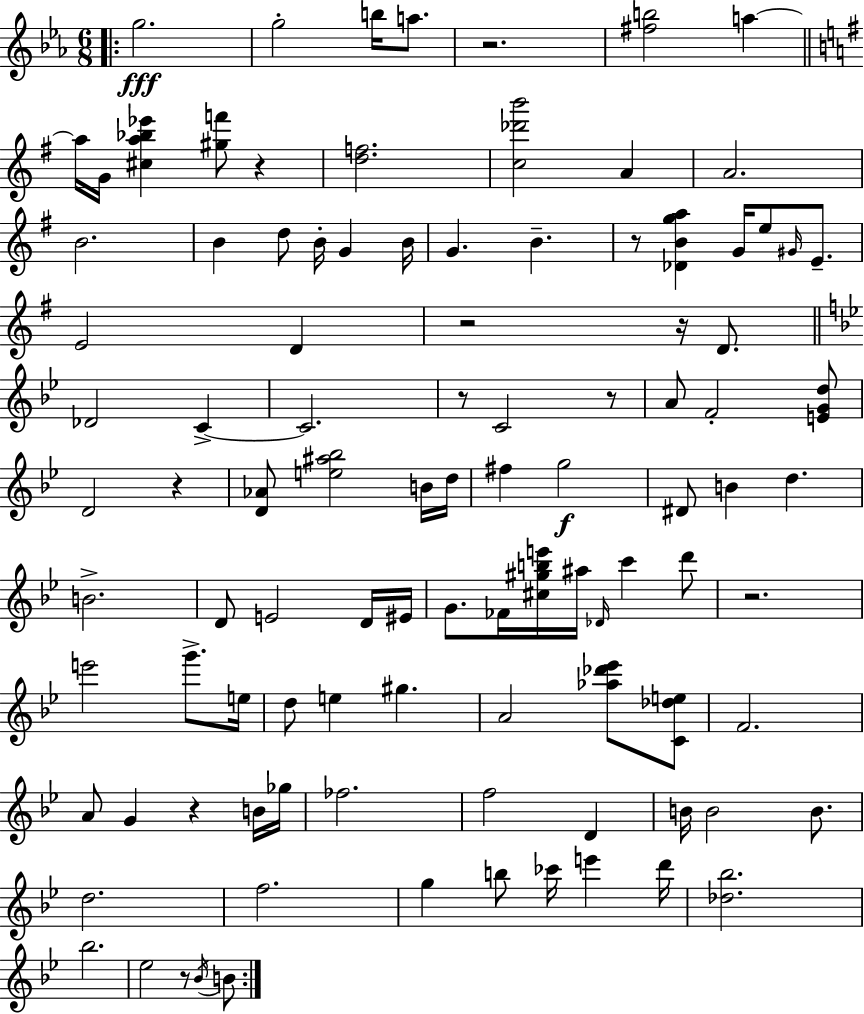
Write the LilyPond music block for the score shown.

{
  \clef treble
  \numericTimeSignature
  \time 6/8
  \key ees \major
  \repeat volta 2 { \bar ".|:" g''2.\fff | g''2-. b''16 a''8. | r2. | <fis'' b''>2 a''4~ | \break \bar "||" \break \key g \major a''16 g'16 <cis'' a'' bes'' ees'''>4 <gis'' f'''>8 r4 | <d'' f''>2. | <c'' des''' b'''>2 a'4 | a'2. | \break b'2. | b'4 d''8 b'16-. g'4 b'16 | g'4. b'4.-- | r8 <des' b' g'' a''>4 g'16 e''8 \grace { gis'16 } e'8.-- | \break e'2 d'4 | r2 r16 d'8. | \bar "||" \break \key bes \major des'2 c'4->~ | c'2. | r8 c'2 r8 | a'8 f'2-. <e' g' d''>8 | \break d'2 r4 | <d' aes'>8 <e'' ais'' bes''>2 b'16 d''16 | fis''4 g''2\f | dis'8 b'4 d''4. | \break b'2.-> | d'8 e'2 d'16 eis'16 | g'8. fes'16 <cis'' gis'' b'' e'''>16 ais''16 \grace { des'16 } c'''4 d'''8 | r2. | \break e'''2 g'''8.-> e''16 | d''8 e''4 gis''4. | a'2 <aes'' des''' ees'''>8 <c' des'' e''>8 | f'2. | \break a'8 g'4 r4 b'16 ges''16 | fes''2. | f''2 d'4 | b'16 b'2 b'8. | \break d''2. | f''2. | g''4 b''8 ces'''16 e'''4 d'''16 | <des'' bes''>2. | \break bes''2. | ees''2 r8 \acciaccatura { bes'16 } b'8 | }
}